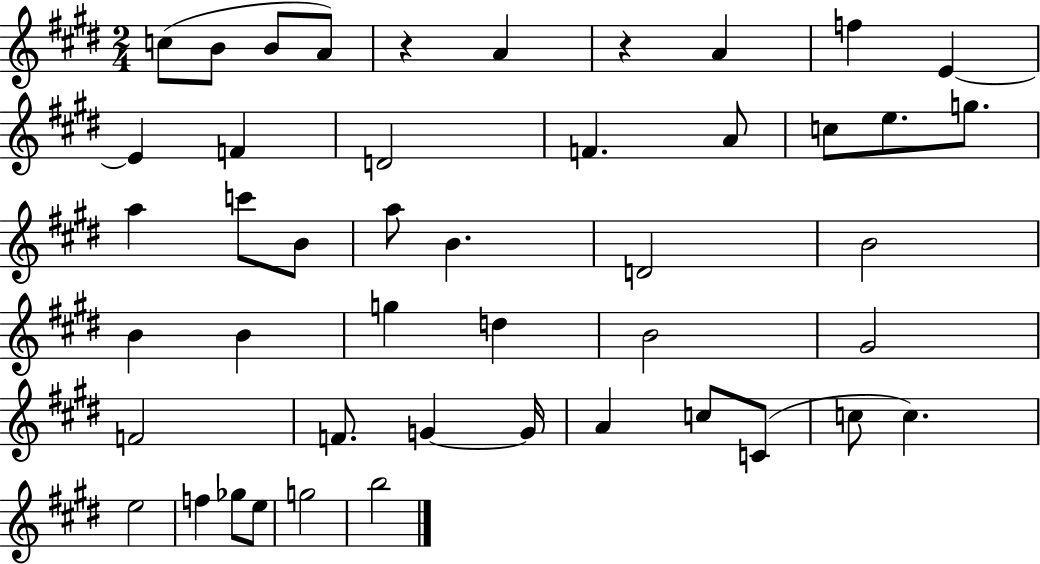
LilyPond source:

{
  \clef treble
  \numericTimeSignature
  \time 2/4
  \key e \major
  c''8( b'8 b'8 a'8) | r4 a'4 | r4 a'4 | f''4 e'4~ | \break e'4 f'4 | d'2 | f'4. a'8 | c''8 e''8. g''8. | \break a''4 c'''8 b'8 | a''8 b'4. | d'2 | b'2 | \break b'4 b'4 | g''4 d''4 | b'2 | gis'2 | \break f'2 | f'8. g'4~ g'16 | a'4 c''8 c'8( | c''8 c''4.) | \break e''2 | f''4 ges''8 e''8 | g''2 | b''2 | \break \bar "|."
}